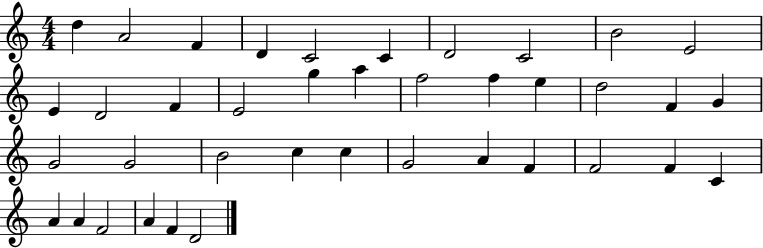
D5/q A4/h F4/q D4/q C4/h C4/q D4/h C4/h B4/h E4/h E4/q D4/h F4/q E4/h G5/q A5/q F5/h F5/q E5/q D5/h F4/q G4/q G4/h G4/h B4/h C5/q C5/q G4/h A4/q F4/q F4/h F4/q C4/q A4/q A4/q F4/h A4/q F4/q D4/h